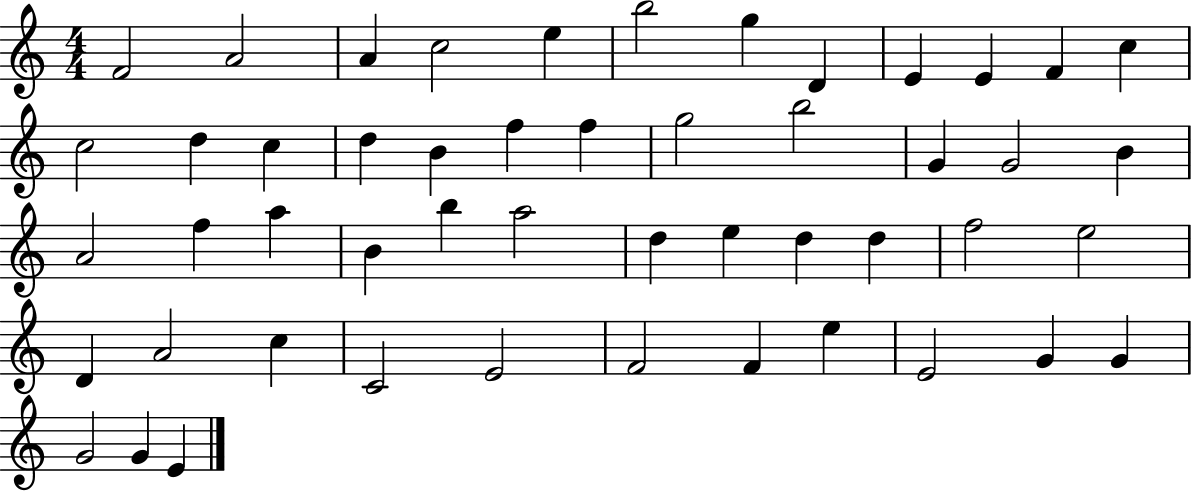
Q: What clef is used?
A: treble